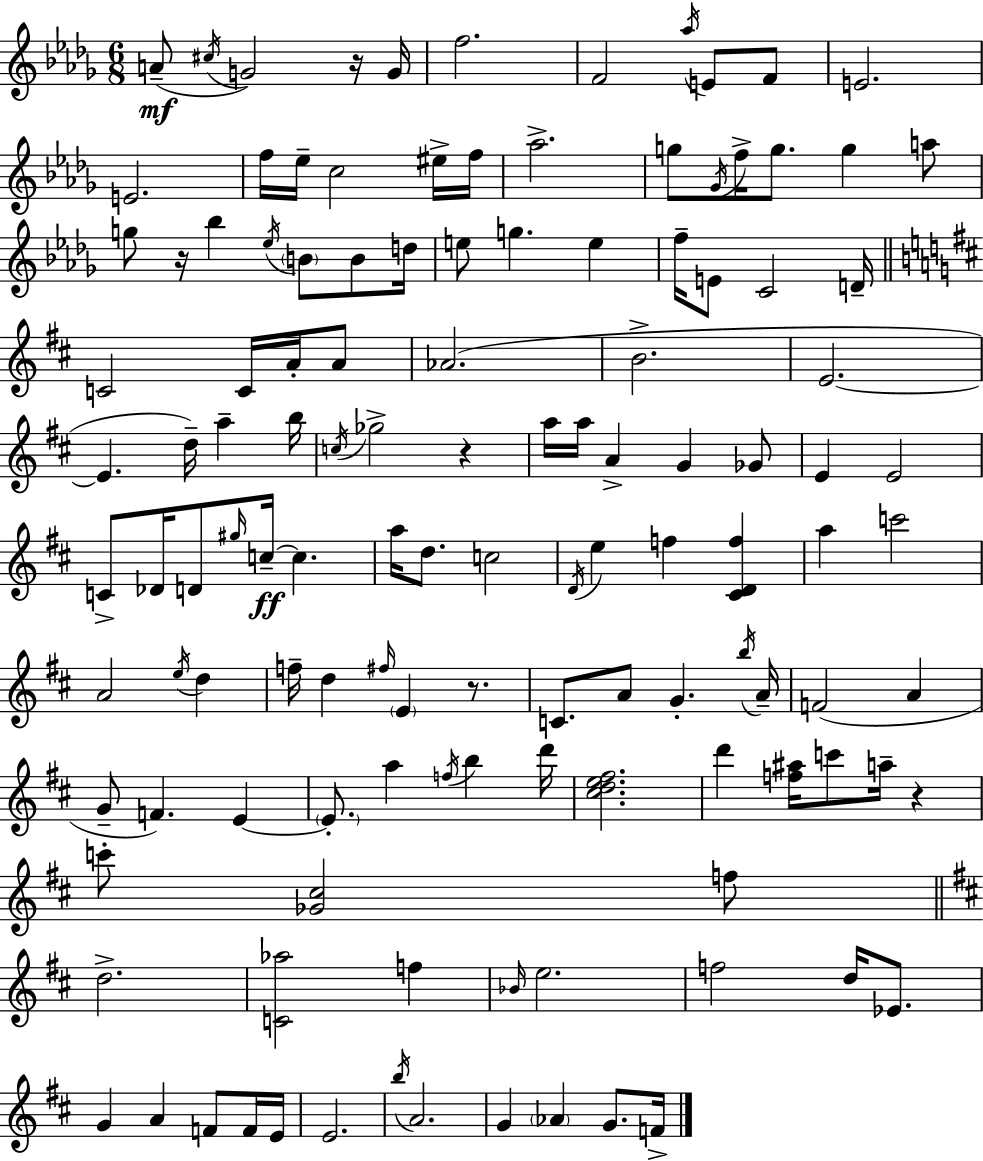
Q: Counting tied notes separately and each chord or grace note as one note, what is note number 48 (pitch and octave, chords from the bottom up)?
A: C5